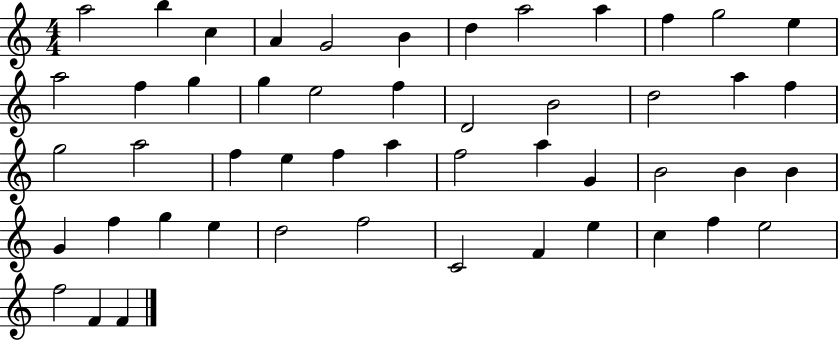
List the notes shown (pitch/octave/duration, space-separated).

A5/h B5/q C5/q A4/q G4/h B4/q D5/q A5/h A5/q F5/q G5/h E5/q A5/h F5/q G5/q G5/q E5/h F5/q D4/h B4/h D5/h A5/q F5/q G5/h A5/h F5/q E5/q F5/q A5/q F5/h A5/q G4/q B4/h B4/q B4/q G4/q F5/q G5/q E5/q D5/h F5/h C4/h F4/q E5/q C5/q F5/q E5/h F5/h F4/q F4/q